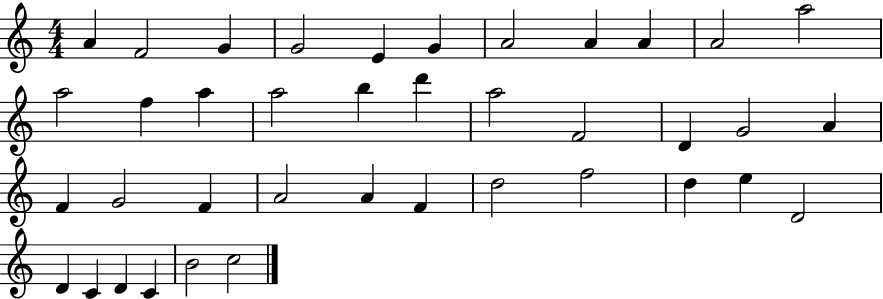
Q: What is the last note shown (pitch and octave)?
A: C5